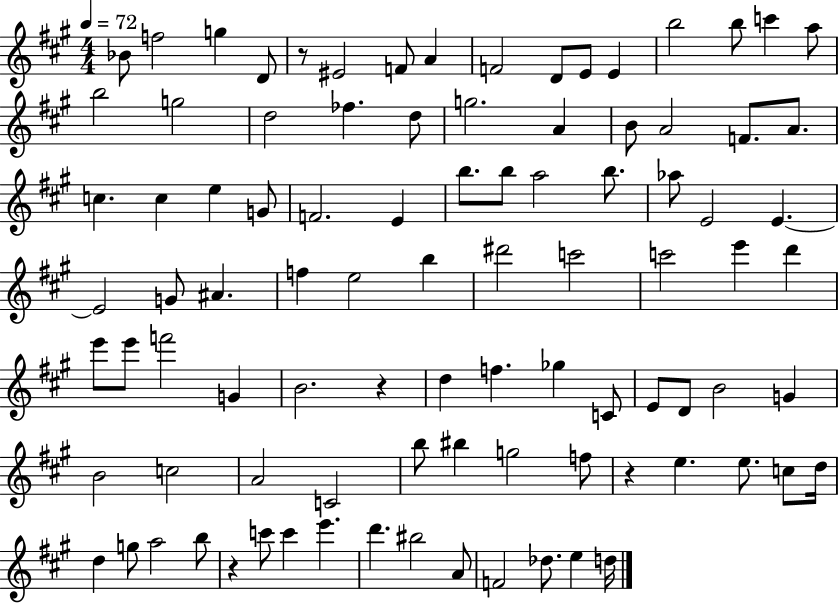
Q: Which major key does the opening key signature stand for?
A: A major